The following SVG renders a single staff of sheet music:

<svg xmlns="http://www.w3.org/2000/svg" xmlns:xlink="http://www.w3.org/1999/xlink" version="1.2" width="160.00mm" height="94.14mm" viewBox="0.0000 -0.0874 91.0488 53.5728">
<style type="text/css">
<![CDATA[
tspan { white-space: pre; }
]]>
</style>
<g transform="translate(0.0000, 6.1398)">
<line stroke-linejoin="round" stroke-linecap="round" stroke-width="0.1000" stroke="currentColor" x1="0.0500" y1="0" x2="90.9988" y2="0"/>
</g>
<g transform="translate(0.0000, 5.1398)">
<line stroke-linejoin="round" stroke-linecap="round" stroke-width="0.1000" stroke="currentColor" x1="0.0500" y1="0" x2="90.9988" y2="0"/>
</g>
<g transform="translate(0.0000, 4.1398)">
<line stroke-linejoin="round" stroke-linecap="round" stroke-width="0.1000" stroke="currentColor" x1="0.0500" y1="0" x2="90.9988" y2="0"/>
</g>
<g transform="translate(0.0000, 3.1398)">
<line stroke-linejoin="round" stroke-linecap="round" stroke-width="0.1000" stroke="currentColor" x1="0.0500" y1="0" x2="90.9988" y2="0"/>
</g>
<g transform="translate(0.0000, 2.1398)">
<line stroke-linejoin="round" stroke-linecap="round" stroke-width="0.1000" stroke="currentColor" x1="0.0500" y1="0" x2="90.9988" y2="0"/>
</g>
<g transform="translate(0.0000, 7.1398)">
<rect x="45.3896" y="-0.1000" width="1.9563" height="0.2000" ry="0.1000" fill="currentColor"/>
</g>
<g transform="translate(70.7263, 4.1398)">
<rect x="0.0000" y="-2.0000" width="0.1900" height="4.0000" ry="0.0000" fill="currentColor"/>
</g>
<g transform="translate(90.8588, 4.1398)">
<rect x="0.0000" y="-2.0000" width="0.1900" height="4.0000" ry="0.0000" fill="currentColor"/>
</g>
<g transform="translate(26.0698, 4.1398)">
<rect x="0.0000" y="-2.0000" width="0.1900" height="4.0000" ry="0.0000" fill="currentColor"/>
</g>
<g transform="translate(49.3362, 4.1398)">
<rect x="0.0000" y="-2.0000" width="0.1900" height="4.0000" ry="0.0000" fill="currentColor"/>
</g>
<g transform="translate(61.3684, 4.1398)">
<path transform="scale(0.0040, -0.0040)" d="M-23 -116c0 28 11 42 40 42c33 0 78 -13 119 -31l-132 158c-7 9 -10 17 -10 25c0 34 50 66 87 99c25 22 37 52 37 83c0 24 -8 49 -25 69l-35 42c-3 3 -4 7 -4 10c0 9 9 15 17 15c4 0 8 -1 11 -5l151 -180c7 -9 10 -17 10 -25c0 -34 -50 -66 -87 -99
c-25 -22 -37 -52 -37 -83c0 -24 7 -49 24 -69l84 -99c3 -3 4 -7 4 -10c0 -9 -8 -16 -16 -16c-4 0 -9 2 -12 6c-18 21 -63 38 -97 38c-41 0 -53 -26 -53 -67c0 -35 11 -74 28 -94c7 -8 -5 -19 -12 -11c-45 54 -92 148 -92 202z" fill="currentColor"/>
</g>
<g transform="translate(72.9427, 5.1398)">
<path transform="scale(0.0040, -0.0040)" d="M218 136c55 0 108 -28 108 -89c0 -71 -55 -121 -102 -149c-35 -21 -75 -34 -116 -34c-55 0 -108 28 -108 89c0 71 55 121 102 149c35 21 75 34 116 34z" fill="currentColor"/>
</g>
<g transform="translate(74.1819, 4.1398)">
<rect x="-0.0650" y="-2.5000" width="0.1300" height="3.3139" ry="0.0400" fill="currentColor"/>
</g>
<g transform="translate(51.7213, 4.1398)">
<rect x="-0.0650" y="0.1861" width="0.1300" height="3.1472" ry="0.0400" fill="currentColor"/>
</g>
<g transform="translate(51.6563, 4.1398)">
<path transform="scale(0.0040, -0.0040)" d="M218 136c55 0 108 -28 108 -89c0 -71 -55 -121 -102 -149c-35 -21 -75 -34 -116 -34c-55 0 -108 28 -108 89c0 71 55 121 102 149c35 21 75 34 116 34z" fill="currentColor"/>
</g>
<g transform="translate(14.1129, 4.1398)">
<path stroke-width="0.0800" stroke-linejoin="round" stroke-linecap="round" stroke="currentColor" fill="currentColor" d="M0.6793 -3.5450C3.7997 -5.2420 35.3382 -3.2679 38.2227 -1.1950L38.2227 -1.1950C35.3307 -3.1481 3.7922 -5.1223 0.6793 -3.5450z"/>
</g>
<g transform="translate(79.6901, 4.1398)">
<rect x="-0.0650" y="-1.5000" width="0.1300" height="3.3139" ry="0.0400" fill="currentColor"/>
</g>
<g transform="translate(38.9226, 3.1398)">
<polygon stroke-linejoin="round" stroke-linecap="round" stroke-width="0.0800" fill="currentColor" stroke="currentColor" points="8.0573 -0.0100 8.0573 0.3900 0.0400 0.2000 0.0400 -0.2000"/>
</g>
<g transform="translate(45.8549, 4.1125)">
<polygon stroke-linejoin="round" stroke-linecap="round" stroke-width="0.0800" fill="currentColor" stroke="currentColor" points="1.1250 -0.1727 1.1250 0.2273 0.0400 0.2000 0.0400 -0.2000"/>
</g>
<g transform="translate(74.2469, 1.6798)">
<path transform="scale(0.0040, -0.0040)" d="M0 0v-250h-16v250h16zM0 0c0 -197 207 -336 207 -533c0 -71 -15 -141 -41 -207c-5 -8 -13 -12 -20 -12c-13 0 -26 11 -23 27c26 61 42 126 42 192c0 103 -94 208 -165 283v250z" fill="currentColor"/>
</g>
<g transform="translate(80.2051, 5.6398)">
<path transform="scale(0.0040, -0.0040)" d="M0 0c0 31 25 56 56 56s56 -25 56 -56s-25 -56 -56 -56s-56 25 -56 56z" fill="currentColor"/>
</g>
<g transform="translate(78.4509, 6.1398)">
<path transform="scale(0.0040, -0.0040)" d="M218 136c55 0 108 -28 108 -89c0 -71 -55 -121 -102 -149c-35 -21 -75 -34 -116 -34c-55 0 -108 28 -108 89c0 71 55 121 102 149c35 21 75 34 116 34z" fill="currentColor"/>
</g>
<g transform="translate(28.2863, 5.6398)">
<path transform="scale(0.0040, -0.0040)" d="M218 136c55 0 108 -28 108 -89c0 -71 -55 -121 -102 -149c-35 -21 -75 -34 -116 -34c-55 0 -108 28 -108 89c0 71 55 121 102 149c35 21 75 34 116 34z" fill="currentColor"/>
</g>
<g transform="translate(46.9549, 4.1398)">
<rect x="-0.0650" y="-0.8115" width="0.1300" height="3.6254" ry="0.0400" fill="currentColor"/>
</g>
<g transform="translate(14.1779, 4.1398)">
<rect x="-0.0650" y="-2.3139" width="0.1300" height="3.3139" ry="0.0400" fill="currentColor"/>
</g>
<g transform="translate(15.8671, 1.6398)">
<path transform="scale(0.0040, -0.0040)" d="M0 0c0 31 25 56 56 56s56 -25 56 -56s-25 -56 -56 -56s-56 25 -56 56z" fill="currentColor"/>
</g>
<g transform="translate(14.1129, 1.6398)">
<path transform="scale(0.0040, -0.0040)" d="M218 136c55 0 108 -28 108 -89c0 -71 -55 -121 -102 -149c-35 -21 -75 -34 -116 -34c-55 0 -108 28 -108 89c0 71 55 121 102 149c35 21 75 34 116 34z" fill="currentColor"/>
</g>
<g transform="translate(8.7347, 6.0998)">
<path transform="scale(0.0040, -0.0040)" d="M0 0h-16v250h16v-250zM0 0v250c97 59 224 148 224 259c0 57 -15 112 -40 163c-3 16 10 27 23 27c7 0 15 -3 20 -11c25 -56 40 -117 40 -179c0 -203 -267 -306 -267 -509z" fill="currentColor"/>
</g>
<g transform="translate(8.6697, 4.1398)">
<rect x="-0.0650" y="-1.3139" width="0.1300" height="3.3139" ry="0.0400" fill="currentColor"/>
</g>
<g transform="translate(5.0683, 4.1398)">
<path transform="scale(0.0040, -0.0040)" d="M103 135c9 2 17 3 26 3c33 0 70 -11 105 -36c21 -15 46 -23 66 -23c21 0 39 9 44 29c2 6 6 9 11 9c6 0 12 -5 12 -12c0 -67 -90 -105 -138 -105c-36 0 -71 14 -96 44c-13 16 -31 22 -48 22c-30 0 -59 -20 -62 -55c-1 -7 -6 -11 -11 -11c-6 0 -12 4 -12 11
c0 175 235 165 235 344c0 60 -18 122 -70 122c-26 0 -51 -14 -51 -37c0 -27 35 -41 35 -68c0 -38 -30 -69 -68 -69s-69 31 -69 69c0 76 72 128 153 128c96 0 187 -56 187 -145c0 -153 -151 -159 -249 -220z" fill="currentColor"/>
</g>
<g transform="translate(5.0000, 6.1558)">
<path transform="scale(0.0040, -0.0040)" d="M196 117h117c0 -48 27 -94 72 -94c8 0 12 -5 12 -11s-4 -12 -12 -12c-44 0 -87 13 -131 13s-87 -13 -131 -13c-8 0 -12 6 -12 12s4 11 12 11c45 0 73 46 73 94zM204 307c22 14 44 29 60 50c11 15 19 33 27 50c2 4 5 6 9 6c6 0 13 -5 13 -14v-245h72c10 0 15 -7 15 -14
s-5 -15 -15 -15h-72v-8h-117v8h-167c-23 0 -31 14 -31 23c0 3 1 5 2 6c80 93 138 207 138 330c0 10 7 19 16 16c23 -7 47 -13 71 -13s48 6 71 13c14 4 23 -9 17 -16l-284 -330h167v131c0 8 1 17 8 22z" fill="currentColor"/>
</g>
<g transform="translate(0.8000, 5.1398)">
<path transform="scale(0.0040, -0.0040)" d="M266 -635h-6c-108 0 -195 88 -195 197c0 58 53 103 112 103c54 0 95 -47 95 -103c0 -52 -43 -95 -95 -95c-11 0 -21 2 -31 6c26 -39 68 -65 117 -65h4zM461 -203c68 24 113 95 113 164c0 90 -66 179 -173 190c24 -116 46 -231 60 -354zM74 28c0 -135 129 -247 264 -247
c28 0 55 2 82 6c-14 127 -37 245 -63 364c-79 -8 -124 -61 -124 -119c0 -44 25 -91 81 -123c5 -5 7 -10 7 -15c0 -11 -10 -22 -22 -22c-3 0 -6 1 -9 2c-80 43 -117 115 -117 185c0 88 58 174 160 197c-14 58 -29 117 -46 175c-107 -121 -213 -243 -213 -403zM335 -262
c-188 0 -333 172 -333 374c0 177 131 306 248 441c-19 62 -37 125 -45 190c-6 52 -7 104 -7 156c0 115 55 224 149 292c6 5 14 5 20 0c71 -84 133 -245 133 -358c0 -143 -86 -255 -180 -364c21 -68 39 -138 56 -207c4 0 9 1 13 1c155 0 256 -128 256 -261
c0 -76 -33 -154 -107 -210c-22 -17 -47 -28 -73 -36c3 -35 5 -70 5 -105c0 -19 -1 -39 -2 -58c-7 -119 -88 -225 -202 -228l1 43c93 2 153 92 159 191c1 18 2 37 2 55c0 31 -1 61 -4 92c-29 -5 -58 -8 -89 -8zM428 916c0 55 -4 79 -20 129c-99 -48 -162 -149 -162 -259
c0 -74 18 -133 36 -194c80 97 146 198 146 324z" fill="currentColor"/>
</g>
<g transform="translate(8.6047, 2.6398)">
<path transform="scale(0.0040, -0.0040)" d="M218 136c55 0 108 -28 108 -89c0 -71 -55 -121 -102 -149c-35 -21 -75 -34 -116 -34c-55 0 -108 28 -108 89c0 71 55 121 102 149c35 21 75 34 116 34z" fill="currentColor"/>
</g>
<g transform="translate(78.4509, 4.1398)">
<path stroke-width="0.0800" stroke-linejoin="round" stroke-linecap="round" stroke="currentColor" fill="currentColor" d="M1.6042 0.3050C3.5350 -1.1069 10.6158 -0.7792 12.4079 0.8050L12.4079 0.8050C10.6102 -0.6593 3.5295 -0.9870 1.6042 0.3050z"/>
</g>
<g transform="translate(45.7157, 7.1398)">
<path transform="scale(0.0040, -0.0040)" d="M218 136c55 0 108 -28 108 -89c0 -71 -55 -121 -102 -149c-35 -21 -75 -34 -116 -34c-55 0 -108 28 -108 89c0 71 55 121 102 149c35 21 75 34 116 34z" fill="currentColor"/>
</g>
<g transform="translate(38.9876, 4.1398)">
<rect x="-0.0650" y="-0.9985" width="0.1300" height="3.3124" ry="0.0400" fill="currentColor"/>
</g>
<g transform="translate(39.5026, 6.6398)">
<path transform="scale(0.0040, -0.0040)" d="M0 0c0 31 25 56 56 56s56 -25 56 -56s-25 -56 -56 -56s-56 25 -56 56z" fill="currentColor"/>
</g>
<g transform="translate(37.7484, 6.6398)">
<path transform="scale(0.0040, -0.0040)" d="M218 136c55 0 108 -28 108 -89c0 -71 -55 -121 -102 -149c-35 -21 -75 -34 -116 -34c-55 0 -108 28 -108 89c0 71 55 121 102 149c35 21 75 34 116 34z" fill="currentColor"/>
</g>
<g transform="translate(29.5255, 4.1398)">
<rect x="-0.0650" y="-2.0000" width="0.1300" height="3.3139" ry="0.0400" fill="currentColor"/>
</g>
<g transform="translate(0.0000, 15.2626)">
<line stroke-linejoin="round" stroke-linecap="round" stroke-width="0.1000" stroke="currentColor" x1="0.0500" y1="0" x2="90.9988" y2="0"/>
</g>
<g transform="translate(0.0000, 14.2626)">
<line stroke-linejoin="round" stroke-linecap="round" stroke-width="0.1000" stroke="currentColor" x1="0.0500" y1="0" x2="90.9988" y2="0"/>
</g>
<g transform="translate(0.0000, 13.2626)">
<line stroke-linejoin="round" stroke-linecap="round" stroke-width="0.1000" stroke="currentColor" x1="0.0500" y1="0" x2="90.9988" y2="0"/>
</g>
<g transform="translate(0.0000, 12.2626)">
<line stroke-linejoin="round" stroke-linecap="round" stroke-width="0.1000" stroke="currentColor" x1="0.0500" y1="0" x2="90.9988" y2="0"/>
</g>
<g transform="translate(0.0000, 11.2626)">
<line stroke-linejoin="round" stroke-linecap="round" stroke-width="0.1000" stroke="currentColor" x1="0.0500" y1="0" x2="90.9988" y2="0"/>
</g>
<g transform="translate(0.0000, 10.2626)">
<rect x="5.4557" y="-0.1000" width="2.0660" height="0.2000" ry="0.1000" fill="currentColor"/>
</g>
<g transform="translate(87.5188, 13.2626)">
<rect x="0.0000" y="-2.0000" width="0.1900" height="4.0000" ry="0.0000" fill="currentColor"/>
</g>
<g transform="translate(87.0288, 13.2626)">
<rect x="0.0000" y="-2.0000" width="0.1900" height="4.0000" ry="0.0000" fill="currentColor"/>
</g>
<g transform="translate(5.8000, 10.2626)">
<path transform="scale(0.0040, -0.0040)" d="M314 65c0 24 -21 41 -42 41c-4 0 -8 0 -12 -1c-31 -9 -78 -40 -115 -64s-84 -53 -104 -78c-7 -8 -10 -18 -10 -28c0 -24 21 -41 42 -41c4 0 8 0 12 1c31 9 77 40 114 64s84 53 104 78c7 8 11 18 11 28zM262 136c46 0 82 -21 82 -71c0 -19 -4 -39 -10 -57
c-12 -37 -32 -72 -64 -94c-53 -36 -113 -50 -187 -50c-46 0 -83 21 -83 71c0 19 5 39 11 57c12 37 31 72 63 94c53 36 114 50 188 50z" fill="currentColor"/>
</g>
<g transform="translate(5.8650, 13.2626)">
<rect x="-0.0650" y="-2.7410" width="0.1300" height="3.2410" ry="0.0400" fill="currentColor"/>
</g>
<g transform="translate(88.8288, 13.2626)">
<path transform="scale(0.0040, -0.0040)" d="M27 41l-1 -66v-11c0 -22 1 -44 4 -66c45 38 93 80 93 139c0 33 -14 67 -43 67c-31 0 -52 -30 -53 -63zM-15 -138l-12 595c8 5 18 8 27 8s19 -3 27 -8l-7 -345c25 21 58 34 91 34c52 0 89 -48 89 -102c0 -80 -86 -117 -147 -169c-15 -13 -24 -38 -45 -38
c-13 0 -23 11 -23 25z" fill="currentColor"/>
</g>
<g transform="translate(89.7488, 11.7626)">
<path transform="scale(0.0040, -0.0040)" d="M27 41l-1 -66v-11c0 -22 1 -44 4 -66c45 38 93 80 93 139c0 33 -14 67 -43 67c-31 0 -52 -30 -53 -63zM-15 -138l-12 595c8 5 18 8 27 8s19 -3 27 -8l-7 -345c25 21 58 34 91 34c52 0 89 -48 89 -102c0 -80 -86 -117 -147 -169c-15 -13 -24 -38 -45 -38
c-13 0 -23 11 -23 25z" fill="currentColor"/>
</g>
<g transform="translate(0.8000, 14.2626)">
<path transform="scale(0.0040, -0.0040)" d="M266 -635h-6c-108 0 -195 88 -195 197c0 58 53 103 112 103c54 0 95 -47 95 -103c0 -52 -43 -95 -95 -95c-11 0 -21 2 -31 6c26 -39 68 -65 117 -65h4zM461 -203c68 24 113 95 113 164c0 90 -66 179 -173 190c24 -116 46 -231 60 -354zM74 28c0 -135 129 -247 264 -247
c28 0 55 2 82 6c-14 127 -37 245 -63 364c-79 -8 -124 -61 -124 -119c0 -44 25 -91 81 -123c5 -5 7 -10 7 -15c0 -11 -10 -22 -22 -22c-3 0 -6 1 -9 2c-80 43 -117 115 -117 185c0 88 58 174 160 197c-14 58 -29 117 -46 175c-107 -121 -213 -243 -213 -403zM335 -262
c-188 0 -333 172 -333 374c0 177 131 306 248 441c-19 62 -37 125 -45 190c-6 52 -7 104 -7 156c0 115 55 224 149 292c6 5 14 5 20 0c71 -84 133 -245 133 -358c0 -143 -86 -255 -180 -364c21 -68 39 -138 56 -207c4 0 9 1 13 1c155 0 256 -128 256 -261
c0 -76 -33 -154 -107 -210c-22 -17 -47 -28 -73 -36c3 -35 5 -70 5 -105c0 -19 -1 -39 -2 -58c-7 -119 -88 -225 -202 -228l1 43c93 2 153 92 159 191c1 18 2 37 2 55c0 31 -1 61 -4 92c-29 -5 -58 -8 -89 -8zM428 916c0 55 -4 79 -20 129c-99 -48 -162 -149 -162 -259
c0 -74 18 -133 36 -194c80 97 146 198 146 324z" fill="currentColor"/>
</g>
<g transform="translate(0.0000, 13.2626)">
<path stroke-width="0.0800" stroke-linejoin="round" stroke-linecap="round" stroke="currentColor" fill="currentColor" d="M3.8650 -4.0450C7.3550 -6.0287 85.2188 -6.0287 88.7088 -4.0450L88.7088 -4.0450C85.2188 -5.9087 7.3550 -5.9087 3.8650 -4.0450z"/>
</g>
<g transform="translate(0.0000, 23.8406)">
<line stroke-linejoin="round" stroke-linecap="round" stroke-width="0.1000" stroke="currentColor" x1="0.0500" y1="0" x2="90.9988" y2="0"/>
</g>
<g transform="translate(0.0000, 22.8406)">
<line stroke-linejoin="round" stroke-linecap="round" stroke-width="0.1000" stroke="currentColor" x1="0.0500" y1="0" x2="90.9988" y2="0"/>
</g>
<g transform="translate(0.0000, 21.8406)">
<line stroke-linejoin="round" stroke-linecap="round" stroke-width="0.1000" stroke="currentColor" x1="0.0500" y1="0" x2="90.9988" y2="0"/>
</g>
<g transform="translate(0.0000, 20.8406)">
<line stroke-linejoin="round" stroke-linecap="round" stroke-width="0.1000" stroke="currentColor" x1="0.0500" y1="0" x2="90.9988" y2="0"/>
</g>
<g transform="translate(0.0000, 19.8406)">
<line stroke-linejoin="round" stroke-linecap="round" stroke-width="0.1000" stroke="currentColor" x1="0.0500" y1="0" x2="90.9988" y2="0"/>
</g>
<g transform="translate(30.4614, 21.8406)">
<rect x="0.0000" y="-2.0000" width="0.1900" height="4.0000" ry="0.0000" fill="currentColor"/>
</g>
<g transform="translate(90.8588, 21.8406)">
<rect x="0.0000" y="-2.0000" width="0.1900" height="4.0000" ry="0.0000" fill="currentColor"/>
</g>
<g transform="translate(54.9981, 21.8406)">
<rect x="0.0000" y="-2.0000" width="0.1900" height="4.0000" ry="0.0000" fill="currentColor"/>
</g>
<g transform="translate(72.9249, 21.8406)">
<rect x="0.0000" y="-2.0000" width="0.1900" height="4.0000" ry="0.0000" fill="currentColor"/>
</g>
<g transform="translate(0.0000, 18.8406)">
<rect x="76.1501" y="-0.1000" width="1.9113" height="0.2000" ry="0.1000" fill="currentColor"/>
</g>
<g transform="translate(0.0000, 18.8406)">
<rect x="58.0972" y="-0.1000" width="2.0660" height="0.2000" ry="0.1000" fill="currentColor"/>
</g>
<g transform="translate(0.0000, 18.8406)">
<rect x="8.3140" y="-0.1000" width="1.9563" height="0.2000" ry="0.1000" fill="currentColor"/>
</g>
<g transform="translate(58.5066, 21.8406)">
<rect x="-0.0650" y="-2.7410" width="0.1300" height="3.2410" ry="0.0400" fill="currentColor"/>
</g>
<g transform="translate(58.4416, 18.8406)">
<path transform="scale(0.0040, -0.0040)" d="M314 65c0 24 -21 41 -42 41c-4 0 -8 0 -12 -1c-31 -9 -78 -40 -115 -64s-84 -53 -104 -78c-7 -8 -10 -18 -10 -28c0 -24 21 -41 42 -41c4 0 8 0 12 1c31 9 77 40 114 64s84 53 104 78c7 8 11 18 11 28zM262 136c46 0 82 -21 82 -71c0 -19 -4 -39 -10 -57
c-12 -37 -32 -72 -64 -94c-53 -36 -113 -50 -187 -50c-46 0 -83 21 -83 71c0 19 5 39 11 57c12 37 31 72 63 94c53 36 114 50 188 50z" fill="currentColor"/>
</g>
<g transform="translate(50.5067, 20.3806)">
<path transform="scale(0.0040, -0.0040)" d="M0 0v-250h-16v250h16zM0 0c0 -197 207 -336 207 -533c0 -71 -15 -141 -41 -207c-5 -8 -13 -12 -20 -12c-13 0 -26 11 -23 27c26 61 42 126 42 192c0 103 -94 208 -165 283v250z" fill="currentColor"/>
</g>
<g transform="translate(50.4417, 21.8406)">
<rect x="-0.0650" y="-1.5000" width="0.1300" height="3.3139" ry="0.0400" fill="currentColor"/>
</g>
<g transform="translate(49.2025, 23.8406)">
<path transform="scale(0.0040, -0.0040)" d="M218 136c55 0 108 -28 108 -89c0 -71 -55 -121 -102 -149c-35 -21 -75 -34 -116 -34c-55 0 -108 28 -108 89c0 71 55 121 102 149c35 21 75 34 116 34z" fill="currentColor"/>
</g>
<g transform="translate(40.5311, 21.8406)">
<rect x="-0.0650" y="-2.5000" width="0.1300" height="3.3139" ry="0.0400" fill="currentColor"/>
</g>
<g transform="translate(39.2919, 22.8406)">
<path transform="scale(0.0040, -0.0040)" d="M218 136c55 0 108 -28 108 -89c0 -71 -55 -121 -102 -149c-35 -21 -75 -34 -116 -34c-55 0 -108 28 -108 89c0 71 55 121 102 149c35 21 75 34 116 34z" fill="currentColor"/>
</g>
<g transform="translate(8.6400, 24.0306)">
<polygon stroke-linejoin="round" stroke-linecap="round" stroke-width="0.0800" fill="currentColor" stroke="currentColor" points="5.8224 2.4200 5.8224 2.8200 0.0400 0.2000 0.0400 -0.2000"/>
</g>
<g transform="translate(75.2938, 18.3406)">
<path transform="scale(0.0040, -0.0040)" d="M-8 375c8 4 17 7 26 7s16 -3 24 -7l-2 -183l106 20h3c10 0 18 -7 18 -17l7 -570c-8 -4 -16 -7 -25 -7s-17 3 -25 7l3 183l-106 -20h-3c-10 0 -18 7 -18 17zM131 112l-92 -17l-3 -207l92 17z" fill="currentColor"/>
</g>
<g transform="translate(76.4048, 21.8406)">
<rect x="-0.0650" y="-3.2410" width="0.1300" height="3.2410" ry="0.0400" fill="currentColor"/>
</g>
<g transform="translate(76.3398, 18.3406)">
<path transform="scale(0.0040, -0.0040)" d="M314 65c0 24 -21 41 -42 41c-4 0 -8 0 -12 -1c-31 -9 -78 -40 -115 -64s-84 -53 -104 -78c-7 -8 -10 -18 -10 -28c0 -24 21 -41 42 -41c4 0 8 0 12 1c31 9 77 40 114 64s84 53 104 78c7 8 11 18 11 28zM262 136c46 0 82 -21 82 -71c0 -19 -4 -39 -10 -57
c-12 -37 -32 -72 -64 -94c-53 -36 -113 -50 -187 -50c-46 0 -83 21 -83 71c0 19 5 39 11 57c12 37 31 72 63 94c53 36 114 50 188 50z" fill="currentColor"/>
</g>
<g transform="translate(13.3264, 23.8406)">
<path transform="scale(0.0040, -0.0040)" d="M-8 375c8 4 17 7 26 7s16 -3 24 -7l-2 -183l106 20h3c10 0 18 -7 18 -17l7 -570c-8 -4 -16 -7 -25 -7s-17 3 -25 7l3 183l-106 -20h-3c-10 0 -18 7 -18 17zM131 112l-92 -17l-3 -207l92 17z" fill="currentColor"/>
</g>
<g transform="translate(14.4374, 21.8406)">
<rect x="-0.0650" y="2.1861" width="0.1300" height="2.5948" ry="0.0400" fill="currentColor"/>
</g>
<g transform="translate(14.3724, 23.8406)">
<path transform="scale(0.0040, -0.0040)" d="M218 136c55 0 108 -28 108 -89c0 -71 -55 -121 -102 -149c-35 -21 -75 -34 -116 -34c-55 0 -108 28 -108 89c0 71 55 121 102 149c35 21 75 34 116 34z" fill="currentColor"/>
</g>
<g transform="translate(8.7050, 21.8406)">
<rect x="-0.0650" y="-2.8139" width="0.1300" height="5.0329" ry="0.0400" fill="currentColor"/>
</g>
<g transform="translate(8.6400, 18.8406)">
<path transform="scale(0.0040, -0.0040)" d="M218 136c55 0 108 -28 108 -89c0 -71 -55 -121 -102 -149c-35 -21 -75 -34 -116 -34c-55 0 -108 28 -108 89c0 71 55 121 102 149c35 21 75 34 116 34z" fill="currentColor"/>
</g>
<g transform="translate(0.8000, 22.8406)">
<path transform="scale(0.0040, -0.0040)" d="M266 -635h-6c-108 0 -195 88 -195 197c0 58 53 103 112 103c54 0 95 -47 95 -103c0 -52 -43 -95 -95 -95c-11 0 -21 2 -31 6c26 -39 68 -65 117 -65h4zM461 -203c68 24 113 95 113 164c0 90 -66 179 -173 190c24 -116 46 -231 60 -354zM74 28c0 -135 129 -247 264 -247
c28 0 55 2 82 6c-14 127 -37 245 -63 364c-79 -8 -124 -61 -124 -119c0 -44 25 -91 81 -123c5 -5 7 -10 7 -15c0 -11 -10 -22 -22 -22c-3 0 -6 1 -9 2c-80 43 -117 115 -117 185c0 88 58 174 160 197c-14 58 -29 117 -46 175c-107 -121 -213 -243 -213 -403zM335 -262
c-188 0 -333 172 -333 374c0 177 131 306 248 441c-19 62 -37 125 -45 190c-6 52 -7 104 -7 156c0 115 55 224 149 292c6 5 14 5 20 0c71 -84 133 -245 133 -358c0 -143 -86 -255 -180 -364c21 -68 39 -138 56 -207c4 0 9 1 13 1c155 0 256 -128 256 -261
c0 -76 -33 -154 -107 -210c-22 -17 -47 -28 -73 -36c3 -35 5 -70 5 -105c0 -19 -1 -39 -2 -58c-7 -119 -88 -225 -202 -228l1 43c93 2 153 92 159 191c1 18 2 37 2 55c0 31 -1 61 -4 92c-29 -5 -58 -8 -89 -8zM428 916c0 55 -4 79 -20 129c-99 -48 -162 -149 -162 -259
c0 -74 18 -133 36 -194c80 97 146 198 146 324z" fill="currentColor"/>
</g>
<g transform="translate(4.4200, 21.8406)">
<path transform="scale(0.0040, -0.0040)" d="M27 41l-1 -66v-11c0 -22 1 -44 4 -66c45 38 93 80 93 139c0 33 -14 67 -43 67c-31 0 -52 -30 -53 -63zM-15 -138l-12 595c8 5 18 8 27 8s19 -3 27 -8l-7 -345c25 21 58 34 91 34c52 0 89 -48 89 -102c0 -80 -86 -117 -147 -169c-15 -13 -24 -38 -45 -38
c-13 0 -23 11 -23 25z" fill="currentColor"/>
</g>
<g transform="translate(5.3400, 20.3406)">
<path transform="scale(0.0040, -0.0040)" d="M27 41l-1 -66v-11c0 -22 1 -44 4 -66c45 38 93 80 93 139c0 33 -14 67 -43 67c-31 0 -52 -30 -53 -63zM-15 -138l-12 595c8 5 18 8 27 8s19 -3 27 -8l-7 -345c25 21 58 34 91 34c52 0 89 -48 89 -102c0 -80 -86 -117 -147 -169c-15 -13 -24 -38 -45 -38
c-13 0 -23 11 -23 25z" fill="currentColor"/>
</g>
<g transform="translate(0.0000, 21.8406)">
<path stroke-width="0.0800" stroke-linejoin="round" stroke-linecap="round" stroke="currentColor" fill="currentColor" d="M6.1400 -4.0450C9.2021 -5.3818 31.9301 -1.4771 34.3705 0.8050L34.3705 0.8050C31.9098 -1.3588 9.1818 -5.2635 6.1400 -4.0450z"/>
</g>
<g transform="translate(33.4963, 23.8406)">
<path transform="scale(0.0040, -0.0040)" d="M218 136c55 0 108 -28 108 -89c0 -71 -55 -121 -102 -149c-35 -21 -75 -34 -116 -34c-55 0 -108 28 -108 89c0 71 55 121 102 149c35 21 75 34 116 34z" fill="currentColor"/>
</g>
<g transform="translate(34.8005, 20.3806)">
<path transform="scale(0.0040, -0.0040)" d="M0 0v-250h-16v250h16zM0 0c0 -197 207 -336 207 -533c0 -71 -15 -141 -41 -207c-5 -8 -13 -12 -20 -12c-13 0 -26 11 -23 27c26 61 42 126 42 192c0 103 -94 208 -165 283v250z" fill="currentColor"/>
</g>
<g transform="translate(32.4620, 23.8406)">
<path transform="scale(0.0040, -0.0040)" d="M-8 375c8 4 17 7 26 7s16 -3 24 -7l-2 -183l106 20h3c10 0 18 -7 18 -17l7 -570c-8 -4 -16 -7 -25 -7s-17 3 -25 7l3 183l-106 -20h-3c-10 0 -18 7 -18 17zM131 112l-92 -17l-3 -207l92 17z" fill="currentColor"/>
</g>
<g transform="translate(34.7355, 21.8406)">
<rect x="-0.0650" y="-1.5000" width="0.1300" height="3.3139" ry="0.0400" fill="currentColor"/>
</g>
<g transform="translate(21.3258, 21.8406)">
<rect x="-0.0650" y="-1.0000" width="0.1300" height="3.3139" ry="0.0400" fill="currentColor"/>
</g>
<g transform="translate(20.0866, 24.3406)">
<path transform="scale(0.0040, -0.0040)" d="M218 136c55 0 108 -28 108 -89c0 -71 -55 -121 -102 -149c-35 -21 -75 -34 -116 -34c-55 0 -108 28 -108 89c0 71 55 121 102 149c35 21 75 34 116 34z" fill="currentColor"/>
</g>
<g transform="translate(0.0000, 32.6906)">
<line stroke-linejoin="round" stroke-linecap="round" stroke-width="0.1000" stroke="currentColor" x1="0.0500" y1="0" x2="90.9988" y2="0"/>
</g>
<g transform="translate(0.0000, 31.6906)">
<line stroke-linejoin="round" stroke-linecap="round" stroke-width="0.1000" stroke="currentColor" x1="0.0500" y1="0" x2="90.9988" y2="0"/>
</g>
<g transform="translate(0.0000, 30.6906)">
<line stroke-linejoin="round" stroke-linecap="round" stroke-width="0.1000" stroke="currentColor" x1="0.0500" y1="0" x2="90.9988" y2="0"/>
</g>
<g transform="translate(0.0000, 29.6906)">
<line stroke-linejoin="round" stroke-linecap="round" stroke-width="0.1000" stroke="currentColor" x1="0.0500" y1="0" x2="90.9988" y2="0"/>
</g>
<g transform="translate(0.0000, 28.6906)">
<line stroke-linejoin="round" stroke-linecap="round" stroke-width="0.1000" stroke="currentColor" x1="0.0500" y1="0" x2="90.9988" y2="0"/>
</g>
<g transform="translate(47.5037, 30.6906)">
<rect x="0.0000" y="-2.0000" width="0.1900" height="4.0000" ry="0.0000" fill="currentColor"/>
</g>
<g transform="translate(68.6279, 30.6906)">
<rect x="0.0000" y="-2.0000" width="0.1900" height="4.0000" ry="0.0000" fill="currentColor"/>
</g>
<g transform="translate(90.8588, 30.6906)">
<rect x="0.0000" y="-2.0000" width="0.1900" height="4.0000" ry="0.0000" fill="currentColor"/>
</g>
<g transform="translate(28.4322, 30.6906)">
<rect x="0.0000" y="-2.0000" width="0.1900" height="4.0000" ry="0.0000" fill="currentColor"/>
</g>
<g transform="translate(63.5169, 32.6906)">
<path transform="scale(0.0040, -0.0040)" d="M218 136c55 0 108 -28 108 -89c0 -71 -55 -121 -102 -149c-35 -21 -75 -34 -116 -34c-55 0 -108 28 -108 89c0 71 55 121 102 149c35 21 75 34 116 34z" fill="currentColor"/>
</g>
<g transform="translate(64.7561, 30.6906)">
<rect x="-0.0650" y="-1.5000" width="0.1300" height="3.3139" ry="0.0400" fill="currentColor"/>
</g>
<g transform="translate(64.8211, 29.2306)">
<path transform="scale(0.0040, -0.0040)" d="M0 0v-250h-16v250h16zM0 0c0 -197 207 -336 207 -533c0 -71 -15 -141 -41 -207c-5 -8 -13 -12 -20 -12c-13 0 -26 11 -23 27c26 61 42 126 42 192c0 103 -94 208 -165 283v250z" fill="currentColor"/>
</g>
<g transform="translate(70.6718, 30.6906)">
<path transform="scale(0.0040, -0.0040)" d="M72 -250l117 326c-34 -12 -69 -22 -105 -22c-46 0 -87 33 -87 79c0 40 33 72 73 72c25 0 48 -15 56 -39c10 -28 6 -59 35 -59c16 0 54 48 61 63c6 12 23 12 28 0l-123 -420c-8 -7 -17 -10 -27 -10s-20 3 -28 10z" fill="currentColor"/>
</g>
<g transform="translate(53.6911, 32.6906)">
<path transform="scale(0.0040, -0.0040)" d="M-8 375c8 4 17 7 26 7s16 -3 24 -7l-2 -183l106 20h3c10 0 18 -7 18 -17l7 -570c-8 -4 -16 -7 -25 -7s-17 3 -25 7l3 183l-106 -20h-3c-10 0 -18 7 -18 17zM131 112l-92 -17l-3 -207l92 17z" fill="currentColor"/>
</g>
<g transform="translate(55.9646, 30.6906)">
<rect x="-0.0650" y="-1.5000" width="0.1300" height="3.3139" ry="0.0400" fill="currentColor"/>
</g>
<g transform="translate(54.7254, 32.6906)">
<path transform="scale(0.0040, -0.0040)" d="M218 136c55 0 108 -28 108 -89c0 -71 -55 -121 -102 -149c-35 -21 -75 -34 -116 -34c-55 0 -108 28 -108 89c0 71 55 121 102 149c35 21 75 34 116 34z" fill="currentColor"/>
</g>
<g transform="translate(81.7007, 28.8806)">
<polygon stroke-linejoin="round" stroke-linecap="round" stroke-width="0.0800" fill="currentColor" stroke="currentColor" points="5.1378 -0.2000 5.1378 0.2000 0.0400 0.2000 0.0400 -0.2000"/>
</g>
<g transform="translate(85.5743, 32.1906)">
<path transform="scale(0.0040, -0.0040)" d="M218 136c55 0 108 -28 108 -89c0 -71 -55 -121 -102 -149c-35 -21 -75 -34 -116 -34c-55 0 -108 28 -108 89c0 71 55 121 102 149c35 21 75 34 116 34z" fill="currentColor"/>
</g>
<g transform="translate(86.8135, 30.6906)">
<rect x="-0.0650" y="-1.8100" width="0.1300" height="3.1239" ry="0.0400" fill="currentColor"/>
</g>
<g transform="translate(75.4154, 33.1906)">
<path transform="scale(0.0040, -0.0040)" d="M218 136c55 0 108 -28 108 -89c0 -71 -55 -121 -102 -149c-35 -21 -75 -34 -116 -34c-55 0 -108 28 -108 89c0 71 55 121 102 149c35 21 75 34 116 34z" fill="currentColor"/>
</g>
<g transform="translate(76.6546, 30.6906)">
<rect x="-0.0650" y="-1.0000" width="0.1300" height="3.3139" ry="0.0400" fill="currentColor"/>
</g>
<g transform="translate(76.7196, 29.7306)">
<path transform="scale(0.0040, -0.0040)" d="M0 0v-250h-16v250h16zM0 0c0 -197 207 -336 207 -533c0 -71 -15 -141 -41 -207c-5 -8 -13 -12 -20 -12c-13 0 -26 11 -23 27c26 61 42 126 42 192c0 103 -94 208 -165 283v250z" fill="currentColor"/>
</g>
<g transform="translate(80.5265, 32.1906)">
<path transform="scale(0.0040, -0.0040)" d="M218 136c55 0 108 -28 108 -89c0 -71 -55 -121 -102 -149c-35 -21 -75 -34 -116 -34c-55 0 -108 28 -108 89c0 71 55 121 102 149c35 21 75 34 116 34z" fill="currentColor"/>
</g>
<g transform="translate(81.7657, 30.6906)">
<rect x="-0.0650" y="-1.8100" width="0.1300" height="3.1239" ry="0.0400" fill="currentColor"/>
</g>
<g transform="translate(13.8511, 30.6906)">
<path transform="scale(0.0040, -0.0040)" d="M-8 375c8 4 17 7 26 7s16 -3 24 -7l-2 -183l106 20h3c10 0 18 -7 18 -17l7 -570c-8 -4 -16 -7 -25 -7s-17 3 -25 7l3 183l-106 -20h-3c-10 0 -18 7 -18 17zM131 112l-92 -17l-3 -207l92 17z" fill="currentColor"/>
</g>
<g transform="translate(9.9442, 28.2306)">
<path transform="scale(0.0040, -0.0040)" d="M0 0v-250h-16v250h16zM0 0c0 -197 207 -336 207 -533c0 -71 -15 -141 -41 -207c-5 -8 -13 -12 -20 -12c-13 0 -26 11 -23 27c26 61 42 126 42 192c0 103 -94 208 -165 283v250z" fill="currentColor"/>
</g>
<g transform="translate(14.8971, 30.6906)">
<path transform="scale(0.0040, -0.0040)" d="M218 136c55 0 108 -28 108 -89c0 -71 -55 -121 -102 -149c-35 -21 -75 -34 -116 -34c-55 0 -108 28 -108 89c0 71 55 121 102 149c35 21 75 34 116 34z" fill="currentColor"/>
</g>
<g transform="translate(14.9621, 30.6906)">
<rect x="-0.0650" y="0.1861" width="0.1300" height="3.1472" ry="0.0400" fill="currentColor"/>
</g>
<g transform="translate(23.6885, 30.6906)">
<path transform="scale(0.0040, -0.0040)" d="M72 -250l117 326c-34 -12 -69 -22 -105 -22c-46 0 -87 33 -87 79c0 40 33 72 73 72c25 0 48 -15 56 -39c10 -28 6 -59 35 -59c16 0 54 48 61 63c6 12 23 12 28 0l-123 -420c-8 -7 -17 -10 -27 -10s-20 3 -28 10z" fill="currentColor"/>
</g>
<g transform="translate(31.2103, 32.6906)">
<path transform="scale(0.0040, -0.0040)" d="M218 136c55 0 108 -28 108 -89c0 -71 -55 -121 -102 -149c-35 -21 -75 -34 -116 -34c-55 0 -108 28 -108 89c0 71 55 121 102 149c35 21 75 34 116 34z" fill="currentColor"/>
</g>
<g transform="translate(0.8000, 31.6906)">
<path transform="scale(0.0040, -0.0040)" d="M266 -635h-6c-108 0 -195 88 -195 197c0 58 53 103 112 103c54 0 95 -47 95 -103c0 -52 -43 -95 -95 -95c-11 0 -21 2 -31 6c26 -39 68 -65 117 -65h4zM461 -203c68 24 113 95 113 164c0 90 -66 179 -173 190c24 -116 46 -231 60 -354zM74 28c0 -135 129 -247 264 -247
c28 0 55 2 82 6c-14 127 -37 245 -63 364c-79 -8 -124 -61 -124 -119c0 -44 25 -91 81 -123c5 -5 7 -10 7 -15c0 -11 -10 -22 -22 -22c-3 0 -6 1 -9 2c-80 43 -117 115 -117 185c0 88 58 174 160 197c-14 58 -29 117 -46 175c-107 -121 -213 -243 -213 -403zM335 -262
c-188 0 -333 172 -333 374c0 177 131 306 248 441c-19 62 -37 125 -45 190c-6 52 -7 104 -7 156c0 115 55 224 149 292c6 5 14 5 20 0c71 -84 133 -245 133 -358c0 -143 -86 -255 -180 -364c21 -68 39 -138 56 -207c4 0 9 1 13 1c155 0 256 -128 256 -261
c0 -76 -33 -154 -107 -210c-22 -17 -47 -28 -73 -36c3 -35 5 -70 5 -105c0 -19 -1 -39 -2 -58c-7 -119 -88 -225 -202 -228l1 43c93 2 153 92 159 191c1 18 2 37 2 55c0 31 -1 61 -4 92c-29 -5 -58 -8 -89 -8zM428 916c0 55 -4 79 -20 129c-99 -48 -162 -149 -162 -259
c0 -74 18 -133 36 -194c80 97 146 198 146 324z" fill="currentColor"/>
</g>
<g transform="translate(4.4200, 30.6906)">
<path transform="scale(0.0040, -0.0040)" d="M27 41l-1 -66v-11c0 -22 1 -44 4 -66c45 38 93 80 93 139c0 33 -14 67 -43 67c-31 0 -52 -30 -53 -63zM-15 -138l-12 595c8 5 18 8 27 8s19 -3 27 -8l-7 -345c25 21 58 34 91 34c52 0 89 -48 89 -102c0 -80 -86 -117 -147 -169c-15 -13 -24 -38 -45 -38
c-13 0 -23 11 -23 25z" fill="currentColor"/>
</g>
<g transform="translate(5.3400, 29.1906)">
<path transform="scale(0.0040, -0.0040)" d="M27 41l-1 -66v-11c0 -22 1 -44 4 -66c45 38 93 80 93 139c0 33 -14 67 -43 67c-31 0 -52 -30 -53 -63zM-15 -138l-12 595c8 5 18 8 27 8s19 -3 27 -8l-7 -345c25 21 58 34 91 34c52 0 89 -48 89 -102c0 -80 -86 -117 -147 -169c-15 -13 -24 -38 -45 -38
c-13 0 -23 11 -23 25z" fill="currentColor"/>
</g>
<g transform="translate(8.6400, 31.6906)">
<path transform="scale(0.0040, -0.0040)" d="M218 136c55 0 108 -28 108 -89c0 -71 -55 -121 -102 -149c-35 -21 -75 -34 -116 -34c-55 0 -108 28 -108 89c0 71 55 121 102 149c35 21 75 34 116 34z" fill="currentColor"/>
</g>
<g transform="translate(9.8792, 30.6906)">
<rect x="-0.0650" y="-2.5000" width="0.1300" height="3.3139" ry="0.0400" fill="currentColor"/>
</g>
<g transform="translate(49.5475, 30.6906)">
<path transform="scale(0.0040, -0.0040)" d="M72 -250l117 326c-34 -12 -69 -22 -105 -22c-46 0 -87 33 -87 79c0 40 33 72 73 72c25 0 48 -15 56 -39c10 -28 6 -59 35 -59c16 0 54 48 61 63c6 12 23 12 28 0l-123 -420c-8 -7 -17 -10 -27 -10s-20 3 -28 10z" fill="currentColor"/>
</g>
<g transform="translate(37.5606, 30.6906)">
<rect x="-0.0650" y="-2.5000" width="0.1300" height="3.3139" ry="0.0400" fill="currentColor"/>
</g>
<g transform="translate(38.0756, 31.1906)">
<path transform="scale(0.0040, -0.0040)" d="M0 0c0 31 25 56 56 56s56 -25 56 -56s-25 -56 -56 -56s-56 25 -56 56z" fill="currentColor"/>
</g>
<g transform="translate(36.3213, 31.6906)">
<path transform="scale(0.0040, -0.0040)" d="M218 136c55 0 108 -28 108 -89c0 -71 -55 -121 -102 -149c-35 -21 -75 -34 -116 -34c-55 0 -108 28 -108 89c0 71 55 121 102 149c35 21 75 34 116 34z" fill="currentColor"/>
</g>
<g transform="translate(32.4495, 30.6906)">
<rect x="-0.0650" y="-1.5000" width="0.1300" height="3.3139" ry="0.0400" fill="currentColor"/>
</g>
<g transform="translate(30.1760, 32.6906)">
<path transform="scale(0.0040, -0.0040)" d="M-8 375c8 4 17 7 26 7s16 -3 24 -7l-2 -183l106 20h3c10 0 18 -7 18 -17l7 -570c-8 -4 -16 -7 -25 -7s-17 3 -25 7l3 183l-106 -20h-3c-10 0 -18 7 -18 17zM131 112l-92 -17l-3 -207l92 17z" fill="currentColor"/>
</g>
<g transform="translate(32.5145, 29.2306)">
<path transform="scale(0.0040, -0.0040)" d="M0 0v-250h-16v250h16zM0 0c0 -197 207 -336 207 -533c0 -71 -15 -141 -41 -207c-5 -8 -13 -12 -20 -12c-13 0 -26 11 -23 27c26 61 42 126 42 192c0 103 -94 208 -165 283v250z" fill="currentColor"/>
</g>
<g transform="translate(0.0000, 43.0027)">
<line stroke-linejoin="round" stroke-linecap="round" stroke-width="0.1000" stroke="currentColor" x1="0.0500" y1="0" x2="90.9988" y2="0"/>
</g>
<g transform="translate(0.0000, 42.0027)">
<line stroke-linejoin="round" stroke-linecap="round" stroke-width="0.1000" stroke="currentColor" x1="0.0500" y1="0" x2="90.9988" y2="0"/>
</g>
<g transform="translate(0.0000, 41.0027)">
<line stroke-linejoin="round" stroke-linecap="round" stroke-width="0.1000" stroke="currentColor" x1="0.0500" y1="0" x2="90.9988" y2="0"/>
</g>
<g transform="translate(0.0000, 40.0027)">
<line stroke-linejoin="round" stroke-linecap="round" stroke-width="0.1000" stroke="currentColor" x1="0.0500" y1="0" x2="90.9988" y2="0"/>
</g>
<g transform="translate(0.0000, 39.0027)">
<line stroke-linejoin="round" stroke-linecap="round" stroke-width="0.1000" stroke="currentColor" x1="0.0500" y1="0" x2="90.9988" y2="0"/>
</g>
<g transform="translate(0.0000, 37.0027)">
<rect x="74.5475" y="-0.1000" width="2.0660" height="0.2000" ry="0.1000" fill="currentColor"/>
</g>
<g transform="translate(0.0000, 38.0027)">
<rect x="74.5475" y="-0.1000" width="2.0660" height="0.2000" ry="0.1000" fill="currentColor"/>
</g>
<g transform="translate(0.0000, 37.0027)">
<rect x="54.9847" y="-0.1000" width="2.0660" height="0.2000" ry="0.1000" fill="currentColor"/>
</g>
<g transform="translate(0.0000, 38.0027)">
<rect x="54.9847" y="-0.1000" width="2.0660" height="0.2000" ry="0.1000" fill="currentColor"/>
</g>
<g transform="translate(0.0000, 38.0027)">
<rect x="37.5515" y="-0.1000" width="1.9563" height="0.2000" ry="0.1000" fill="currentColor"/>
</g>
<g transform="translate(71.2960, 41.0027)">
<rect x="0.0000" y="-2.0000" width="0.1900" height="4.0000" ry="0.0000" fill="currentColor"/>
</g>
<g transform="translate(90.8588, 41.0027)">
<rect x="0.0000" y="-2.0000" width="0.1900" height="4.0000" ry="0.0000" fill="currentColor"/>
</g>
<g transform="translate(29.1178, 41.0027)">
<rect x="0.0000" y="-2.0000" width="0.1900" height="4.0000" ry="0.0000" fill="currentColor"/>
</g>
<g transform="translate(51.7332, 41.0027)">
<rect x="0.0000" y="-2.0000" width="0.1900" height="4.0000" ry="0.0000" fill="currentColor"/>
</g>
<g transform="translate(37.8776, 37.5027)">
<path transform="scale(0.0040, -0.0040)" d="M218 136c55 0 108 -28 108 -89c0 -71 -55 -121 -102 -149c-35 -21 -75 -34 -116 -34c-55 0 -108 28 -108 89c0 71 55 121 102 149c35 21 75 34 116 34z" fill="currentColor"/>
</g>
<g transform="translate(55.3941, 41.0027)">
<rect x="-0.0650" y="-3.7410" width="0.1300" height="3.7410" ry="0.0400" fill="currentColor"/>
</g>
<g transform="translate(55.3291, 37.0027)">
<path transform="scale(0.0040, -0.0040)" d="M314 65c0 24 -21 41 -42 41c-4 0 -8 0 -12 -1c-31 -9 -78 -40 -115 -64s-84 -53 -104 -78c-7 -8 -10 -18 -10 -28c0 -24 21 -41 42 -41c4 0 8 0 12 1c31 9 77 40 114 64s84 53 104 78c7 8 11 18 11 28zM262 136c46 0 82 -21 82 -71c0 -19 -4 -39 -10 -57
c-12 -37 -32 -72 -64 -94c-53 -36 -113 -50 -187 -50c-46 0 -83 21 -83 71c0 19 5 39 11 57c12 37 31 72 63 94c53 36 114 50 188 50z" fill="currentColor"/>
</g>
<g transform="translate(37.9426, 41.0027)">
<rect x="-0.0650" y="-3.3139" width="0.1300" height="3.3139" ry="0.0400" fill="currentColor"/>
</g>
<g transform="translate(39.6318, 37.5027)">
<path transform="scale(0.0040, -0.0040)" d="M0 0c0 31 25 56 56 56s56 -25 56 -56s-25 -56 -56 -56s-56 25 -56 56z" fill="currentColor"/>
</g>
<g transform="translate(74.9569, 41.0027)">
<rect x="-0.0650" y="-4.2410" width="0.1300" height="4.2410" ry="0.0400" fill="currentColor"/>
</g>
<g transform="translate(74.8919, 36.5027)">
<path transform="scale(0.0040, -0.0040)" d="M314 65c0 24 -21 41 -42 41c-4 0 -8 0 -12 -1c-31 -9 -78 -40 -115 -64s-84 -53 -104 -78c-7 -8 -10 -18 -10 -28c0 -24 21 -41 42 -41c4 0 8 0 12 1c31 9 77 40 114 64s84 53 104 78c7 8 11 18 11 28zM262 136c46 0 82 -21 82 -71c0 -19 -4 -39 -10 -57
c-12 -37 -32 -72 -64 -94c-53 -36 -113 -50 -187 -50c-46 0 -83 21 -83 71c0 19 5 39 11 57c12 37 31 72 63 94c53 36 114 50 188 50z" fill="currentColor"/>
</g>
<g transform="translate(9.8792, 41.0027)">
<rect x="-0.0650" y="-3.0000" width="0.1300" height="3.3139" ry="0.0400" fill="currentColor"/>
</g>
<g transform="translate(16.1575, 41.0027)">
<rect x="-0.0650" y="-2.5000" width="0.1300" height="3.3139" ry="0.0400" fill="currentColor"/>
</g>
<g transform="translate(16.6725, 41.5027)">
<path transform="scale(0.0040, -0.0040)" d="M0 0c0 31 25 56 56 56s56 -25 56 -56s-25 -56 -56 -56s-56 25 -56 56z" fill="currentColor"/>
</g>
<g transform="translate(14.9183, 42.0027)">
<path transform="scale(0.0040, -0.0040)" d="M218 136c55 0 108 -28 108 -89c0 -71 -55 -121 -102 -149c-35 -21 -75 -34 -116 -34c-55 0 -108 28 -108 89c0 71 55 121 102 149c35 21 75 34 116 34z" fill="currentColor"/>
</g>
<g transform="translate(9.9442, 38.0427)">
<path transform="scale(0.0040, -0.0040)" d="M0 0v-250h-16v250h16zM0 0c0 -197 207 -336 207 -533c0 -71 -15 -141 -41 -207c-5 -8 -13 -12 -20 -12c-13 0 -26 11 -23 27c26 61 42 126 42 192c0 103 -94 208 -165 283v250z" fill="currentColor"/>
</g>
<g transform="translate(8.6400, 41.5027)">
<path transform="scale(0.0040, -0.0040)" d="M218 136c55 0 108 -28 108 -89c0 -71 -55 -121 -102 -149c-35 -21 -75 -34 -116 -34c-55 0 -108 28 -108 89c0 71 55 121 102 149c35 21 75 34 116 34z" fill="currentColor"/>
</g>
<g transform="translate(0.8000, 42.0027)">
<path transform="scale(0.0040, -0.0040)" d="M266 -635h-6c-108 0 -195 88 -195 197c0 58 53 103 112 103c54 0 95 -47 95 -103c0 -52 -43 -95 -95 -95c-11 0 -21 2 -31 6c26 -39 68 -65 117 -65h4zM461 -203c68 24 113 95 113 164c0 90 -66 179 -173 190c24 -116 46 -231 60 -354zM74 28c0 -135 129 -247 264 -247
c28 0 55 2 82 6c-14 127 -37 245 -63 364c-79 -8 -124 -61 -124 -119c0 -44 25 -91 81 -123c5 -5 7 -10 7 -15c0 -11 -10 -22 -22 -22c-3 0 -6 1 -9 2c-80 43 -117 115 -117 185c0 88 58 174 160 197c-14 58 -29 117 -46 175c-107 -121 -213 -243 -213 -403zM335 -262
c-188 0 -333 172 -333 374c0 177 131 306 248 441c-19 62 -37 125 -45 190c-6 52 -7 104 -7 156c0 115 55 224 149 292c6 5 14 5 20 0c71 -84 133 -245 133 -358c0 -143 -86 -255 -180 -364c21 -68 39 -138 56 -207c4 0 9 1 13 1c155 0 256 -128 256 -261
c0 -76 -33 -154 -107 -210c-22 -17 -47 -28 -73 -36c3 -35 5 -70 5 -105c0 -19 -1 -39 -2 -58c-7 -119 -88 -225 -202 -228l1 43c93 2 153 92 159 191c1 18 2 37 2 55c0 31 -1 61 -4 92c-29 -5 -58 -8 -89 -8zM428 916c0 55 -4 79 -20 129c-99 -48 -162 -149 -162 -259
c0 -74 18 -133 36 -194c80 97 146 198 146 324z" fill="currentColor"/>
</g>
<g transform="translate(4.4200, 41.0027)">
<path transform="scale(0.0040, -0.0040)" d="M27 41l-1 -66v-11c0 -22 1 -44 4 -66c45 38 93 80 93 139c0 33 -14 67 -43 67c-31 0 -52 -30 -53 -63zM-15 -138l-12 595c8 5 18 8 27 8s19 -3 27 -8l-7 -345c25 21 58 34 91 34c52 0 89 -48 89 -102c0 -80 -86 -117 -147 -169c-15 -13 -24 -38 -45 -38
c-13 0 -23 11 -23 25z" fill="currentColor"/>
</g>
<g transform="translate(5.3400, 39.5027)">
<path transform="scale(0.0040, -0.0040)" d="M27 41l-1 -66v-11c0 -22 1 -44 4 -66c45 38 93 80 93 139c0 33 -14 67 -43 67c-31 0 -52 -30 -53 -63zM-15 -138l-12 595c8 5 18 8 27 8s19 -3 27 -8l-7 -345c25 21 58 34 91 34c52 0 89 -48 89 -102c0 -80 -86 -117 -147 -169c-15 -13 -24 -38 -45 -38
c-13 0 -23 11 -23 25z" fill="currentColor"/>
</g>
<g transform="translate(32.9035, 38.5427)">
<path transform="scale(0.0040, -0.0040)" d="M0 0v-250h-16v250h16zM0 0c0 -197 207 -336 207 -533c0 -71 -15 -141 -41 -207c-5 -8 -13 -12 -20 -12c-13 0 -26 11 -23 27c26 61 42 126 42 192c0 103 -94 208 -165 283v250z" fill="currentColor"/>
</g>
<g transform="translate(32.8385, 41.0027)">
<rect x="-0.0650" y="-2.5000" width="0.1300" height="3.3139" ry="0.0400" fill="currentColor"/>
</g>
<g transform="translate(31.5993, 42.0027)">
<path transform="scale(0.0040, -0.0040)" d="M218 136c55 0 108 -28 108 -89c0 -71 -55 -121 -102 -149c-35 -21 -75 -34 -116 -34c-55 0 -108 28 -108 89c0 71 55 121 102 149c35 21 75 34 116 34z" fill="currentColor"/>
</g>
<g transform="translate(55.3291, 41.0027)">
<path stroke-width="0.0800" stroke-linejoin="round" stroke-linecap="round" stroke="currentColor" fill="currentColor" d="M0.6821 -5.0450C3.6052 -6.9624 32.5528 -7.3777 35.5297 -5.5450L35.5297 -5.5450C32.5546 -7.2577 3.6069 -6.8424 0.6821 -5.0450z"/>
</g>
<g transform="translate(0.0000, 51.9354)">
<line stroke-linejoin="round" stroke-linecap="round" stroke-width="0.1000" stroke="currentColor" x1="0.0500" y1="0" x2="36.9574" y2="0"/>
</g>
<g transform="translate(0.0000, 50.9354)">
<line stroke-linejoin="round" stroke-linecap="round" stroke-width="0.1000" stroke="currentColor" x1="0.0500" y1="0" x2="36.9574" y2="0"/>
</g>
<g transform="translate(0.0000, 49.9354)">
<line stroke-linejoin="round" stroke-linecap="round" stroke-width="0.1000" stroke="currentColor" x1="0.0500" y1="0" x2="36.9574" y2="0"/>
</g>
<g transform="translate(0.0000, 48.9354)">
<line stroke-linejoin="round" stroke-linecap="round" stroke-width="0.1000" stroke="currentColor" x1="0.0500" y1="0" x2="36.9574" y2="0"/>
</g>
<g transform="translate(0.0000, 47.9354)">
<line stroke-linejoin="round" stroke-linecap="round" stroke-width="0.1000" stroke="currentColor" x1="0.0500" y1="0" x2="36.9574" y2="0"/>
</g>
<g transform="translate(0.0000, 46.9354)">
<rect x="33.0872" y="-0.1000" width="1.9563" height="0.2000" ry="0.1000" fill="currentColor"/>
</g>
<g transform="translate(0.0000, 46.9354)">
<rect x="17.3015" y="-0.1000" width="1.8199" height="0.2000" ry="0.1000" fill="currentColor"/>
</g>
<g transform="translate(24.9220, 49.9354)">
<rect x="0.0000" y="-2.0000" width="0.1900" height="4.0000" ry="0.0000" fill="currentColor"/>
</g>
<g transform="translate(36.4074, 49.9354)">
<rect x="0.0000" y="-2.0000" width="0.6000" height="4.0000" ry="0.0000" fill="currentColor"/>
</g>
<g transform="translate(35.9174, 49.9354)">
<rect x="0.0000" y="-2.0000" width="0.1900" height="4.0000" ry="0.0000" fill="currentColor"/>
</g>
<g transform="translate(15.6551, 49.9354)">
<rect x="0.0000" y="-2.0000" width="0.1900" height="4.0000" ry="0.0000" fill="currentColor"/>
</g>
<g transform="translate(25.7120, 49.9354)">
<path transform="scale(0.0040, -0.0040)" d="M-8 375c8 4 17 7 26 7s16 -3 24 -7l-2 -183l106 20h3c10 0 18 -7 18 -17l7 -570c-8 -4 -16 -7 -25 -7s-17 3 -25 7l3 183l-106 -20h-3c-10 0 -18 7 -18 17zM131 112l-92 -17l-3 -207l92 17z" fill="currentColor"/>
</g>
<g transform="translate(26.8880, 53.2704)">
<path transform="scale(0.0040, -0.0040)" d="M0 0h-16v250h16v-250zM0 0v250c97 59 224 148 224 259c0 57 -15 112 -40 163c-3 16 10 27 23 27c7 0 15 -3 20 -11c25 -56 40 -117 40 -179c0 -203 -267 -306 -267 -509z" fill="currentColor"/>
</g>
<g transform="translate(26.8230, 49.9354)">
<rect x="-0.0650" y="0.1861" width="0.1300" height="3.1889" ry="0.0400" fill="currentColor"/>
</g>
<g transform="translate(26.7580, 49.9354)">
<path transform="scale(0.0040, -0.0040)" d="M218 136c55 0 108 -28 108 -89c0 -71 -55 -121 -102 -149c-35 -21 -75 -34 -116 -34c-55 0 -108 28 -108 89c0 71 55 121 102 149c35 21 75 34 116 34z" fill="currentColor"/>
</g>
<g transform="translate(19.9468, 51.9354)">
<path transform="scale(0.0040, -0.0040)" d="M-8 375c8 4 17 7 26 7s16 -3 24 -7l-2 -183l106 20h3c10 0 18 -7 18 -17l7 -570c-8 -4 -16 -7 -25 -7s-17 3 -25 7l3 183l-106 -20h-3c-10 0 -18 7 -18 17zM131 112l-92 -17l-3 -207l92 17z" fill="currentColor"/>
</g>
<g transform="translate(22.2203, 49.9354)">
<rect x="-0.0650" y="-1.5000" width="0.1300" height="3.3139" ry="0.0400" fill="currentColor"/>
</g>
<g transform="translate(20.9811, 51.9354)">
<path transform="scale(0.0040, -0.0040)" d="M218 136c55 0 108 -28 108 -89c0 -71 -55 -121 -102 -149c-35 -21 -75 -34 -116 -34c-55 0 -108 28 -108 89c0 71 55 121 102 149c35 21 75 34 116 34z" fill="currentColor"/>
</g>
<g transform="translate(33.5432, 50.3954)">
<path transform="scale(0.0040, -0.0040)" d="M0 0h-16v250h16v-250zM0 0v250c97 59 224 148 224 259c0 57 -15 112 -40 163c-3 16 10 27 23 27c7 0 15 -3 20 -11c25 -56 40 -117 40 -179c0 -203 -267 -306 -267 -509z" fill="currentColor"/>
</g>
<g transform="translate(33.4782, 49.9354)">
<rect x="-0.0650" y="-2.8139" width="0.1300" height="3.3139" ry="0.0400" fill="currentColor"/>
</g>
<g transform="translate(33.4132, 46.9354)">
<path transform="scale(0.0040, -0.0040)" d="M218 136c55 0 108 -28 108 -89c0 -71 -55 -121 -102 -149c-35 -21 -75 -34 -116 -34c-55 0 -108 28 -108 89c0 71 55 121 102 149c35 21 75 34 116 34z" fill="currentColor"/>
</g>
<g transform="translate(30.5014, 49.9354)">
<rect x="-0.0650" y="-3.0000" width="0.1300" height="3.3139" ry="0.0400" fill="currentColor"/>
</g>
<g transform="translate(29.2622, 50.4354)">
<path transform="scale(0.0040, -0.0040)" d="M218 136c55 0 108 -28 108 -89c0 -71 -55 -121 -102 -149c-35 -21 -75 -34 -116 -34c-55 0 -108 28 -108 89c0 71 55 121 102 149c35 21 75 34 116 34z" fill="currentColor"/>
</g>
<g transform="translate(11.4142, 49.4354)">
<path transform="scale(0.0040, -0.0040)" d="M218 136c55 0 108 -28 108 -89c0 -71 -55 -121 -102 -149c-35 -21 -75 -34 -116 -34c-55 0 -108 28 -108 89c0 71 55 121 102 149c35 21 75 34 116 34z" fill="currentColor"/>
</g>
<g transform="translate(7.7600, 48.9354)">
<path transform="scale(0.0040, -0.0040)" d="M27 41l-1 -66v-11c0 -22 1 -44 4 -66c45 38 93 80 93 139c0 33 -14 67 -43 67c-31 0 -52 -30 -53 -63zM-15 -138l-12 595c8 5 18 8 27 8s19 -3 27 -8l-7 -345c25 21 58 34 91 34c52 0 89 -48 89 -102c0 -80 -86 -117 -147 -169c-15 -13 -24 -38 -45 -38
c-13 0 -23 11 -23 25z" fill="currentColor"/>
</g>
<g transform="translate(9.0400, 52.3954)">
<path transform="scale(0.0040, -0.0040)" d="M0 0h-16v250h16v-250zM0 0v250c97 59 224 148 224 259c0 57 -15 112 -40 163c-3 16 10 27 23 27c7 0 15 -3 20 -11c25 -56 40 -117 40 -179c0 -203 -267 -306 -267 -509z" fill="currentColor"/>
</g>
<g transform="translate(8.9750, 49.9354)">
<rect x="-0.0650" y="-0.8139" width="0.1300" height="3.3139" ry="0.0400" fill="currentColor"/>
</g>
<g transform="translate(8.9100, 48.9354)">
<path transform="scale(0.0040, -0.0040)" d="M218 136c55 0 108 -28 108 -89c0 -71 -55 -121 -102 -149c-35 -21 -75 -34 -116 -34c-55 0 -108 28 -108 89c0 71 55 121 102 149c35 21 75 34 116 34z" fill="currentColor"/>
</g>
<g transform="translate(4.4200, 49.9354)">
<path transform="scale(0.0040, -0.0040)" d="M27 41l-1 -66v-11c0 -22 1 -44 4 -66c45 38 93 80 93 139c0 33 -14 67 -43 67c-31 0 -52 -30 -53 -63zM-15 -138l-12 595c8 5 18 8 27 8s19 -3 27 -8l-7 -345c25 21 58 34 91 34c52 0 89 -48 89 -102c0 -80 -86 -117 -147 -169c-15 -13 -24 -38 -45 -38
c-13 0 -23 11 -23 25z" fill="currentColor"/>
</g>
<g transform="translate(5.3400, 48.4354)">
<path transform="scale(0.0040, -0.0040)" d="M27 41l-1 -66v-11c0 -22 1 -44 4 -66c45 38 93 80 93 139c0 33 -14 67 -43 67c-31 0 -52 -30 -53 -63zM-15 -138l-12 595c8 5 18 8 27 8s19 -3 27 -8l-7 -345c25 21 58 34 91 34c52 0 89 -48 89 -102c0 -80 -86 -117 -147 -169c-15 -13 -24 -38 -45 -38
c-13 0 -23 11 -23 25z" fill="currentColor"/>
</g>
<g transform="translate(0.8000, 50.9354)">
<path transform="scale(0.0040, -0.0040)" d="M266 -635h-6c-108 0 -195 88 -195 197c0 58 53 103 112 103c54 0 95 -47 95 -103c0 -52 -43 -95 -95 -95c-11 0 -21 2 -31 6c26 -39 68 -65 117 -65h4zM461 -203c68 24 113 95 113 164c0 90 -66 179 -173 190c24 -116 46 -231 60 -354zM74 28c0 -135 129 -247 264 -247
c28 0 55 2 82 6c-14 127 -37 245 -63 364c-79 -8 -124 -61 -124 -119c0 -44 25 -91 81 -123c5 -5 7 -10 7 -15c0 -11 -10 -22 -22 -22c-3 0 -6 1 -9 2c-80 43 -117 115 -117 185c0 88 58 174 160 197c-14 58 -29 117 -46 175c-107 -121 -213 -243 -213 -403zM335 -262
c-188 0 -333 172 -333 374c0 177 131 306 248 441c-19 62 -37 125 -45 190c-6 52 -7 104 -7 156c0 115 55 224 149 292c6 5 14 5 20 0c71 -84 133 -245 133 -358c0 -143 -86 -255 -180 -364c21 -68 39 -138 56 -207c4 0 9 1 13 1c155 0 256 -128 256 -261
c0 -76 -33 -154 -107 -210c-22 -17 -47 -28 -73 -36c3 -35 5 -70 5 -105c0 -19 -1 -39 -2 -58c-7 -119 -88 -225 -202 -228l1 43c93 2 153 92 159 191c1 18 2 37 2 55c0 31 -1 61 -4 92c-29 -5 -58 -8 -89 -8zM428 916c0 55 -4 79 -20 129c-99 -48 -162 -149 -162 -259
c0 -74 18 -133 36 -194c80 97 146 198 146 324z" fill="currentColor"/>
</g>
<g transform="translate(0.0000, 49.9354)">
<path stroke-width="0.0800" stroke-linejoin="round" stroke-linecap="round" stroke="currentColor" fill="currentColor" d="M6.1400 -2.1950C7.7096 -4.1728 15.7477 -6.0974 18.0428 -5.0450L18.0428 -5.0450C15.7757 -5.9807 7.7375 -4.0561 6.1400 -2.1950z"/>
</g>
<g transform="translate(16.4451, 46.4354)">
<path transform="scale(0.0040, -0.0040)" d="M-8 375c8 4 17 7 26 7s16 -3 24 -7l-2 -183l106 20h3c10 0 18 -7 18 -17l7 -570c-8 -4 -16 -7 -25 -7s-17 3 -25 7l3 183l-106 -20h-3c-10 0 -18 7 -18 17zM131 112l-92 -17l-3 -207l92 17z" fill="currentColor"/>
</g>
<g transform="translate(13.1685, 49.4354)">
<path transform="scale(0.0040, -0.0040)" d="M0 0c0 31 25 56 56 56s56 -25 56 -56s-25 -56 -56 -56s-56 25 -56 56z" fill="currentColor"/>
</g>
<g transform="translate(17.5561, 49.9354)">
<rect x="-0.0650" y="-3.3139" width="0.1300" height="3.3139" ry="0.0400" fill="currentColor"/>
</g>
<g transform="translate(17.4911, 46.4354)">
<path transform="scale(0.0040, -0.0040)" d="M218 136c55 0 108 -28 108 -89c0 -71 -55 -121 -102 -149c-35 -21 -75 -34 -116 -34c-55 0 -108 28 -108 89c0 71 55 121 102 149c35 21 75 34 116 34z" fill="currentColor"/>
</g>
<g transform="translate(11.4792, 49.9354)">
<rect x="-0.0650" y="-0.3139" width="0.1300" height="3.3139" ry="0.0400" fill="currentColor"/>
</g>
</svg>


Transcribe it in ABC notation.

X:1
T:
M:2/4
L:1/8
K:C
e (g3 | F2 D3/2 C/2 | B2) z2 | G (E3 |
a4 ||
K:Bb
a =E D2 | =E) G2 =E | a4 | =b4 |
G =B2 z | =E G3 | z =E2 =E | z D F F |
A G3 | G b3 | (c'4 | d'4 |
_d c3 | =b2) =E2 | =B A2 a |]